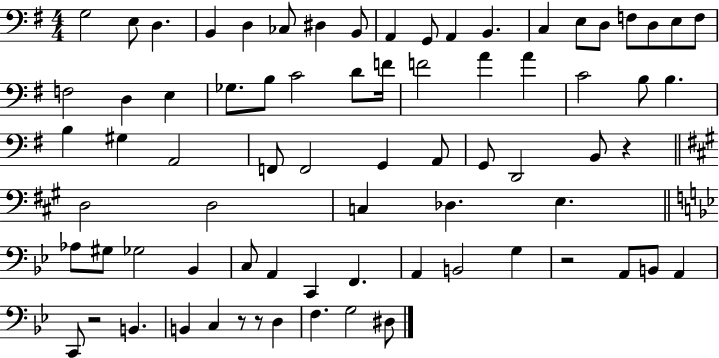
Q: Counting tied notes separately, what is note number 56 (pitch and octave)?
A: F2